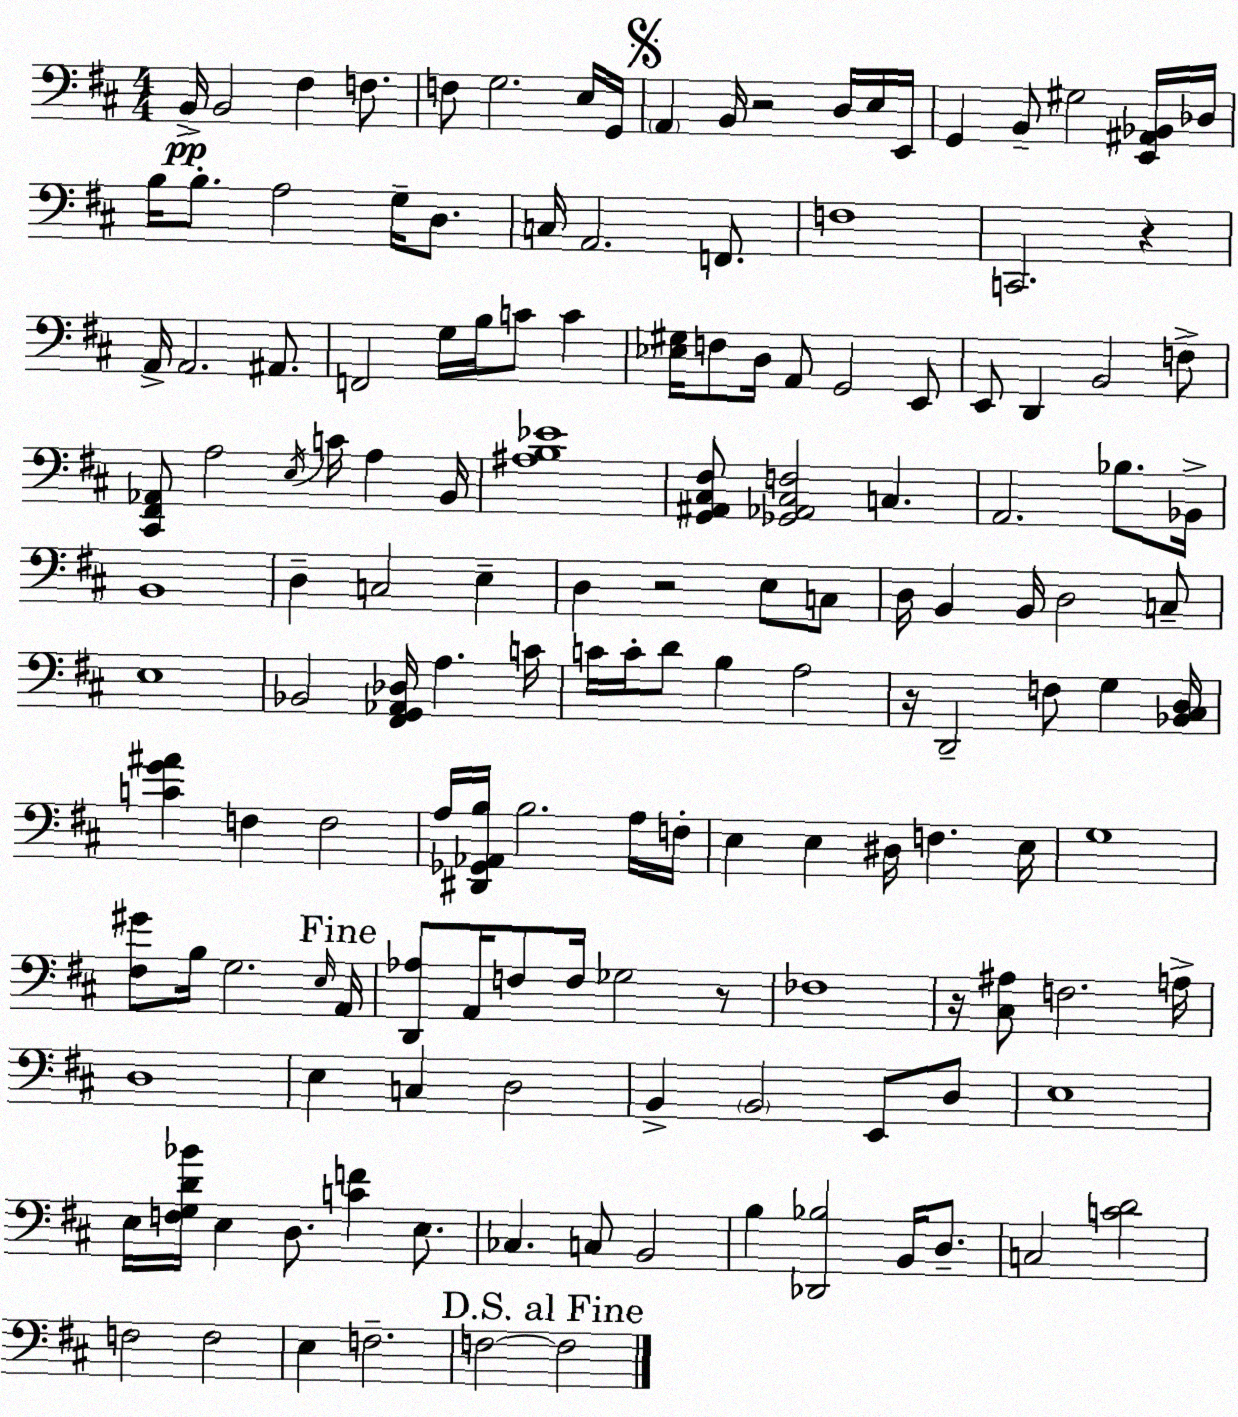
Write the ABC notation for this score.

X:1
T:
M:4/4
L:1/8
K:D clef=bass
!pp!!accent!B,,/2 B,,4 F,2 =F,3/2 | =F, G,6 E,/2 G,,/2 !segno!| A,,2 B,,/2 z4 D,/2 E,/2 E,,/2 | G,,2 !tenuto!B,, ^G,4 [E,,^A,,_B,,]/2 _D,/2 |
B,/2 .B,3/2 A,4 !tenuto!G,/2 D,3/2 | =C,/2 A,,6 =F,,3/2 | =F,8 | =C,,6 z2 |
!accent!A,,/2 A,,6 ^A,,3/2 | =F,,4 G,/2 B,/2 =C =C2 | [_E,^G,]/2 =F, D,/2 A,, =G,,4 =E,, | E,, D,,2 B,,4 !accent!=F, |
[C,,F,,_A,,] =A,4 {/E,/2} =C/2 =A,2 B,,/2 | [^A,B,_E]8 | [G,,^A,,C,F,] [_G,,_A,,C,=F,]4 =C,3 | A,,6 _B,3/2 !accent!_B,,/2 |
B,,8 | !tenuto!D,2 =C,4 !tenuto!E,2 | D,2 z4 E, =C, | D,/2 B,,2 B,,/2 D,4 !tenuto!=C, |
E,8 | _B,,4 [F,,G,,_A,,_D,]/2 =A,3 =C/2 | =C/2 .=C/2 D B,2 A,4 | z/2 !tenuto!D,,4 =F, G,2 [_B,,C,D,]/2 |
[=CG^A]2 =F,2 =F,4 | A,/2 [^D,,_G,,_A,,B,]/2 B,6 =A,/2 .=F,/2 | E,2 E,2 ^D,/2 =F,3 E,/2 | G,8 |
[F,^G] B,/2 =G,6 {E,/2} A,,/2 "^Fine"| [D,,_A,] =A,,/2 =F, =F,/2 _G,4 z | _F,8 | z/2 [C,^A,] =F,6 !accent!=A,/2 |
D,8 | E,2 =C,2 D,4 | !accent!B,,2 B,,4 E,, D, | E,8 |
E,/2 [=F,G,D_B]/2 E,2 D,3/2 [=C=F]2 E,3/2 | _C,3 =C, B,,4 | B,2 [_D,,_B,]4 =B,,/2 !tenuto!=D,3/2 | =C,4 [=CD]4 |
=F,4 =F,4 | E,2 !tenuto!=F,6 | =F,4- =F,4 "^D.S. al Fine"|]